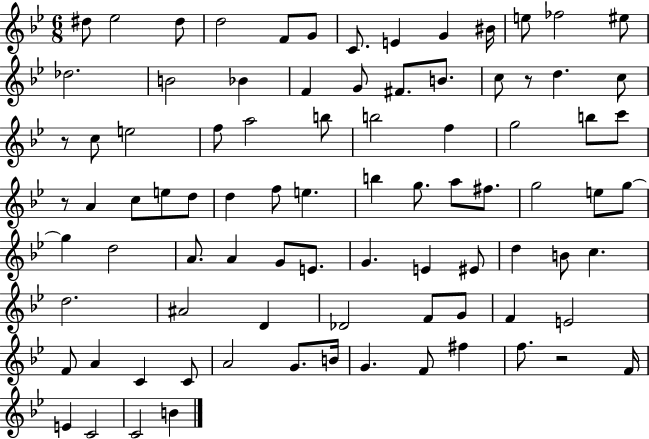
{
  \clef treble
  \numericTimeSignature
  \time 6/8
  \key bes \major
  dis''8 ees''2 dis''8 | d''2 f'8 g'8 | c'8. e'4 g'4 bis'16 | e''8 fes''2 eis''8 | \break des''2. | b'2 bes'4 | f'4 g'8 fis'8. b'8. | c''8 r8 d''4. c''8 | \break r8 c''8 e''2 | f''8 a''2 b''8 | b''2 f''4 | g''2 b''8 c'''8 | \break r8 a'4 c''8 e''8 d''8 | d''4 f''8 e''4. | b''4 g''8. a''8 fis''8. | g''2 e''8 g''8~ | \break g''4 d''2 | a'8. a'4 g'8 e'8. | g'4. e'4 eis'8 | d''4 b'8 c''4. | \break d''2. | ais'2 d'4 | des'2 f'8 g'8 | f'4 e'2 | \break f'8 a'4 c'4 c'8 | a'2 g'8. b'16 | g'4. f'8 fis''4 | f''8. r2 f'16 | \break e'4 c'2 | c'2 b'4 | \bar "|."
}